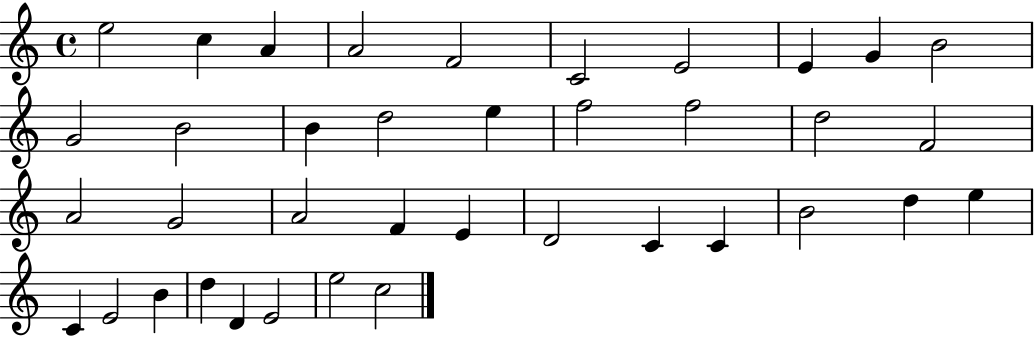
E5/h C5/q A4/q A4/h F4/h C4/h E4/h E4/q G4/q B4/h G4/h B4/h B4/q D5/h E5/q F5/h F5/h D5/h F4/h A4/h G4/h A4/h F4/q E4/q D4/h C4/q C4/q B4/h D5/q E5/q C4/q E4/h B4/q D5/q D4/q E4/h E5/h C5/h